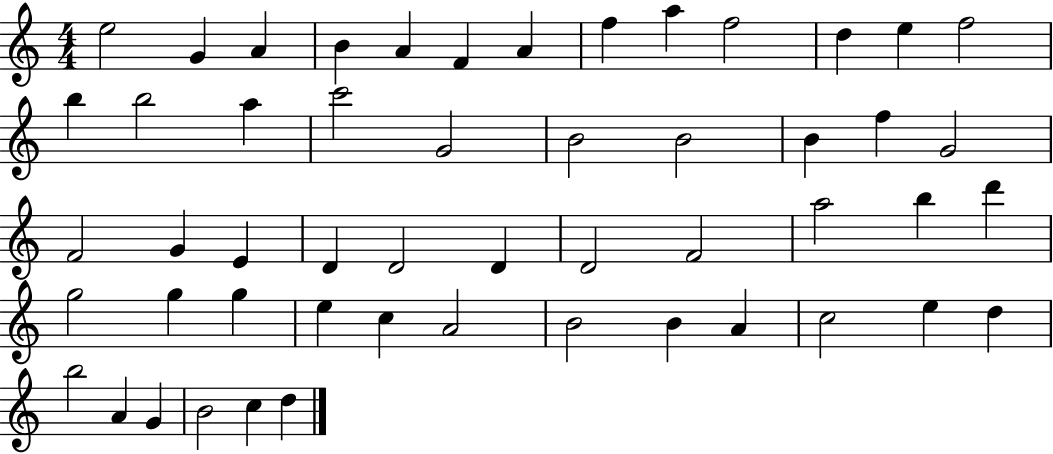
E5/h G4/q A4/q B4/q A4/q F4/q A4/q F5/q A5/q F5/h D5/q E5/q F5/h B5/q B5/h A5/q C6/h G4/h B4/h B4/h B4/q F5/q G4/h F4/h G4/q E4/q D4/q D4/h D4/q D4/h F4/h A5/h B5/q D6/q G5/h G5/q G5/q E5/q C5/q A4/h B4/h B4/q A4/q C5/h E5/q D5/q B5/h A4/q G4/q B4/h C5/q D5/q